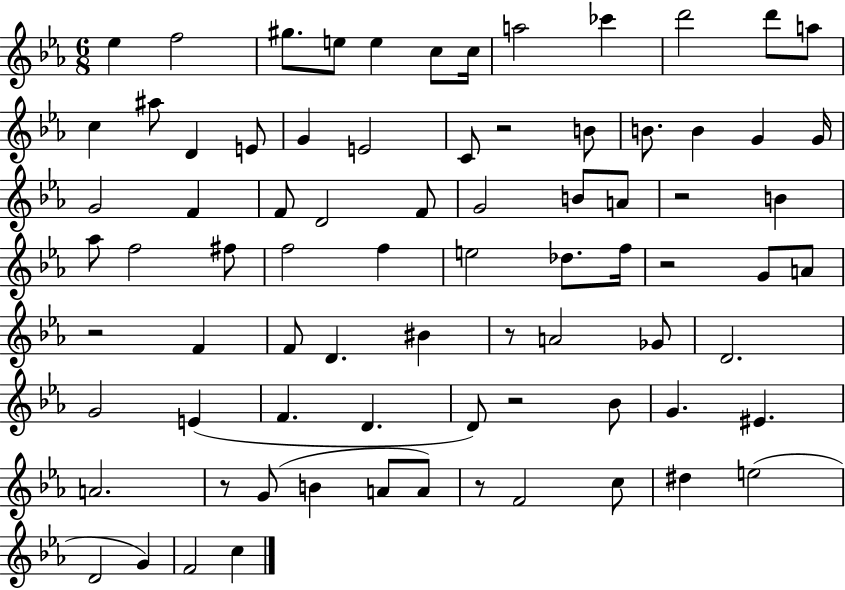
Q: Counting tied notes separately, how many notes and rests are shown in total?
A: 79